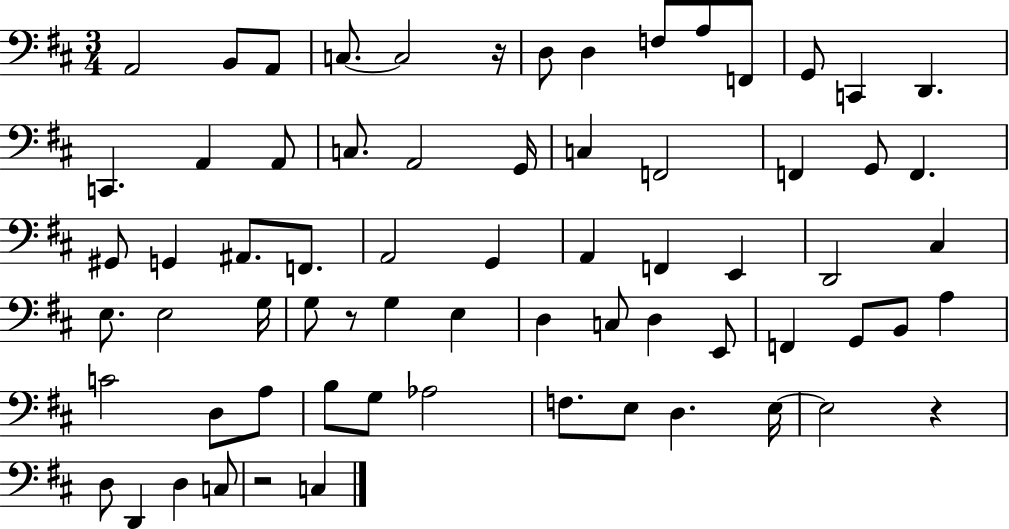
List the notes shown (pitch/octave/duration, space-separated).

A2/h B2/e A2/e C3/e. C3/h R/s D3/e D3/q F3/e A3/e F2/e G2/e C2/q D2/q. C2/q. A2/q A2/e C3/e. A2/h G2/s C3/q F2/h F2/q G2/e F2/q. G#2/e G2/q A#2/e. F2/e. A2/h G2/q A2/q F2/q E2/q D2/h C#3/q E3/e. E3/h G3/s G3/e R/e G3/q E3/q D3/q C3/e D3/q E2/e F2/q G2/e B2/e A3/q C4/h D3/e A3/e B3/e G3/e Ab3/h F3/e. E3/e D3/q. E3/s E3/h R/q D3/e D2/q D3/q C3/e R/h C3/q